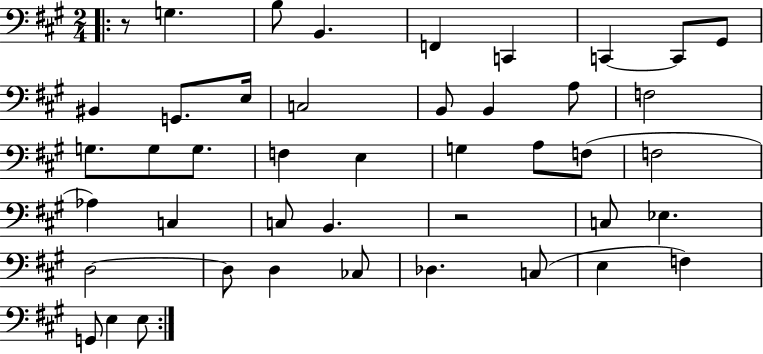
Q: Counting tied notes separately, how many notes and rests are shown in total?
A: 44